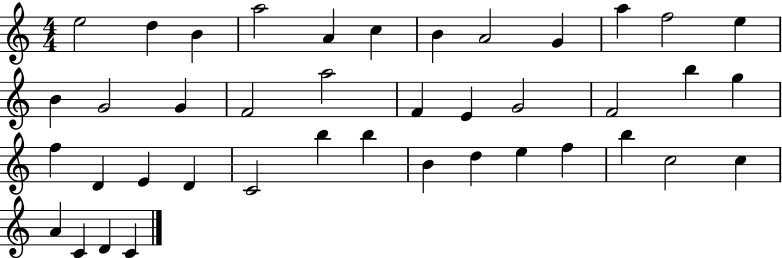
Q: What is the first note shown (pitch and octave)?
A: E5